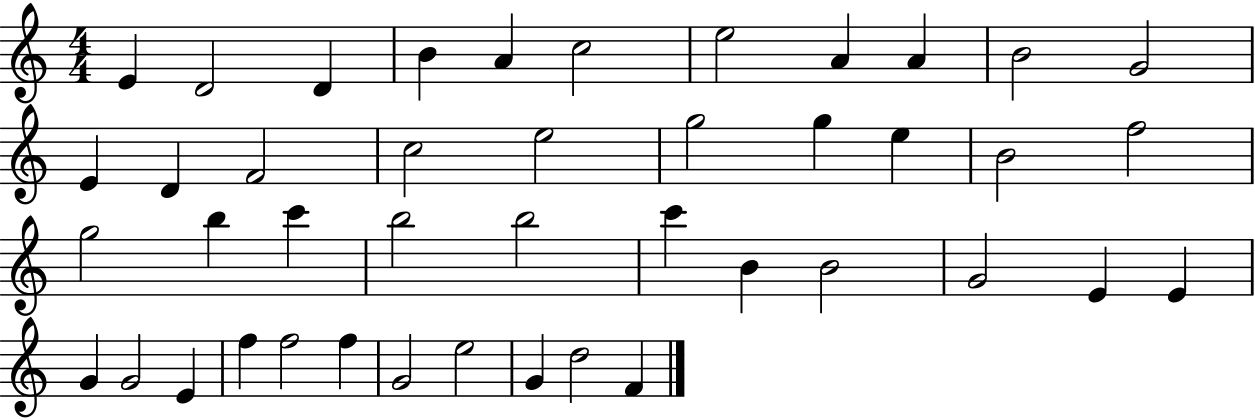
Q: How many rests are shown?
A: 0